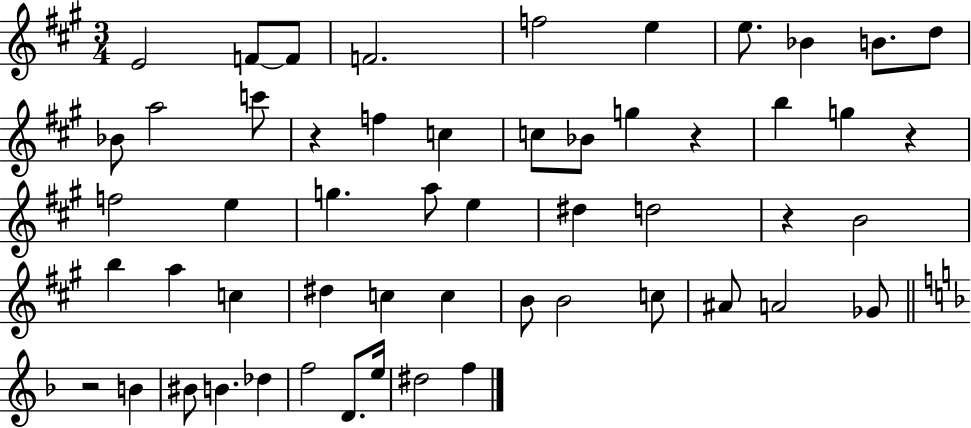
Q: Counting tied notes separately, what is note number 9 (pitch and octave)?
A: B4